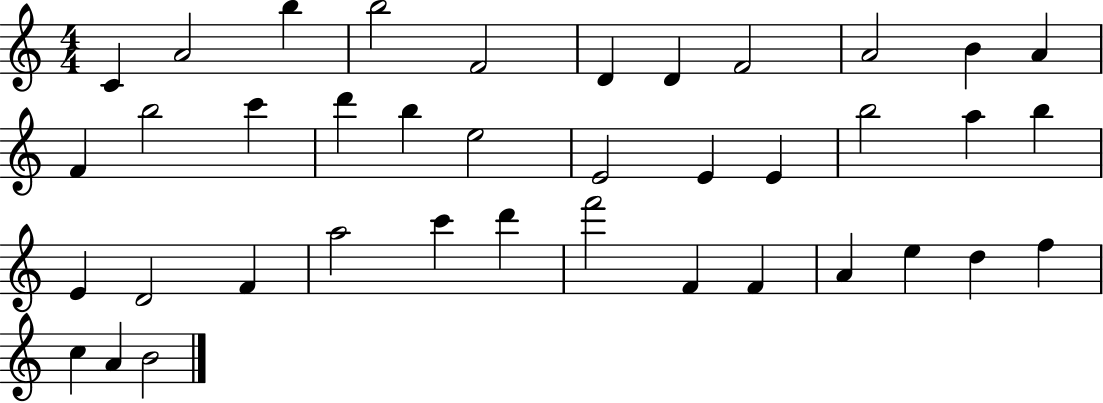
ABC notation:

X:1
T:
M:4/4
L:1/8
K:C
C2 A4 b2 | b4 F4 | D2 D2 F4 | A4 B2 A2 |
F2 b4 c'2 | d'2 b2 e4 | E4 E2 E2 | b4 a2 b2 |
E2 D4 F2 | a4 c'2 d'2 | f'4 F2 F2 | A2 e2 d2 f2 |
c2 A2 B4 |]